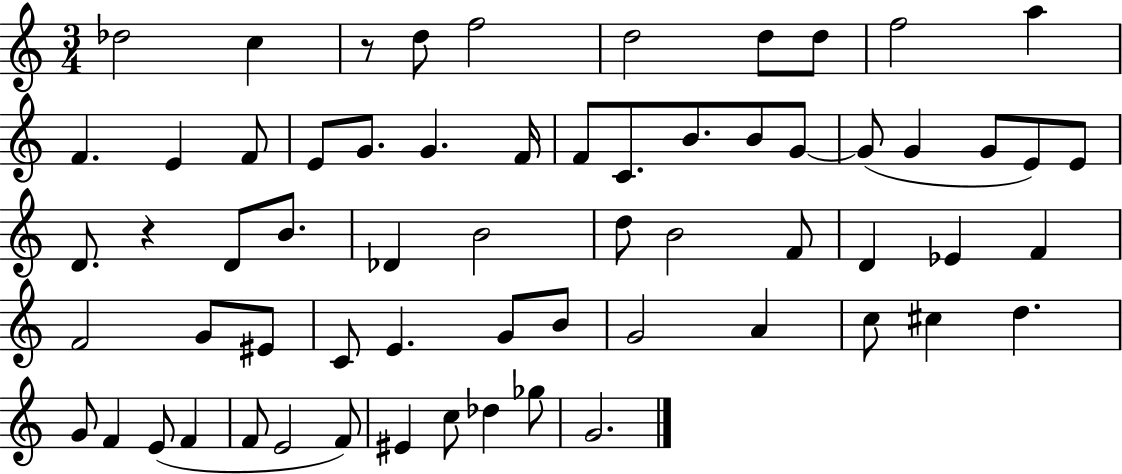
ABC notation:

X:1
T:
M:3/4
L:1/8
K:C
_d4 c2 | z d f4 | d4 d d | f4 a2 |
F3 E2 F | E G3/2 G3 F/2 | F C3/2 B3/2 B G- | (G G2 G E) E |
D3/2 z2 D B3/2 | _D2 B4 | d B4 F | D2 _E2 F2 |
F4 G ^E | C E3 G B | G4 A2 | c ^c2 d3 |
G F2 (E F2 | F E4 F) | ^E2 c _d2 _g | G6 |]